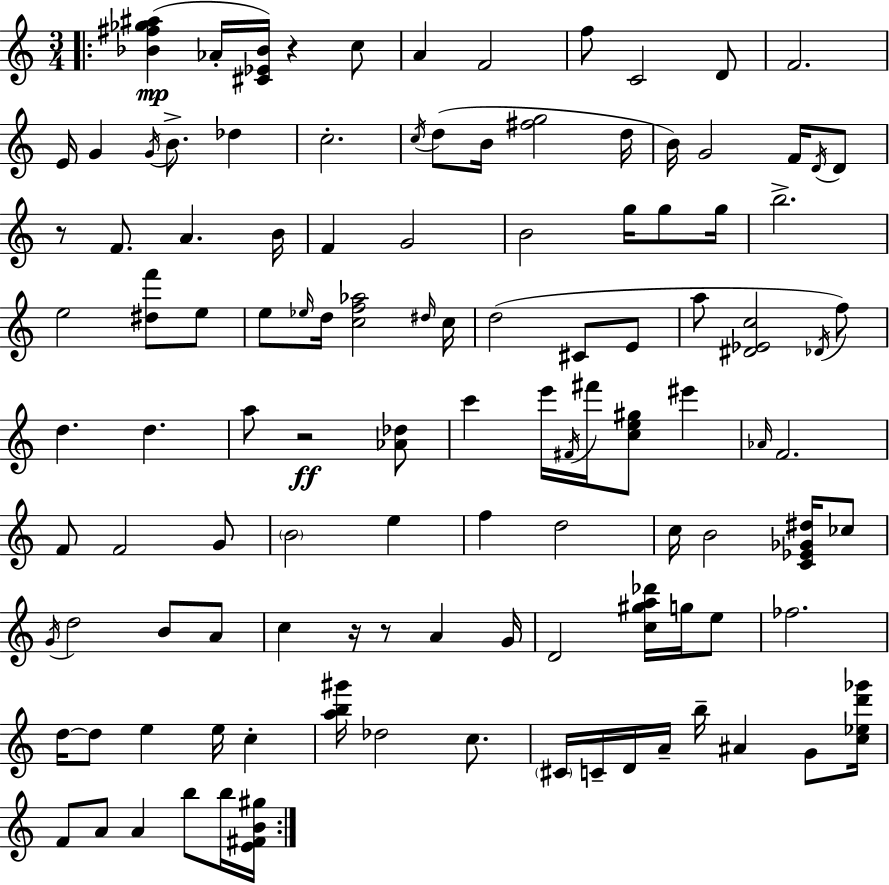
[Bb4,F#5,Gb5,A#5]/q Ab4/s [C#4,Eb4,Bb4]/s R/q C5/e A4/q F4/h F5/e C4/h D4/e F4/h. E4/s G4/q {G4/s} B4/e. Db5/q C5/h. {C5/s} D5/e B4/s [F#5,G5]/h D5/s B4/s G4/h F4/s {D4/s} D4/e R/e F4/e. A4/q. B4/s F4/q G4/h B4/h G5/s G5/e G5/s B5/h. E5/h [D#5,F6]/e E5/e E5/e {Eb5/s} D5/s [C5,F5,Ab5]/h {D#5/s} C5/s D5/h C#4/e E4/e A5/e [D#4,Eb4,C5]/h {Db4/s} F5/e D5/q. D5/q. A5/e R/h [Ab4,Db5]/e C6/q E6/s {F#4/s} F#6/s [C5,E5,G#5]/e E#6/q {Ab4/s} F4/h. F4/e F4/h G4/e B4/h E5/q F5/q D5/h C5/s B4/h [C4,Eb4,Gb4,D#5]/s Cb5/e {G4/s} D5/h B4/e A4/e C5/q R/s R/e A4/q G4/s D4/h [C5,G#5,A5,Db6]/s G5/s E5/e Fb5/h. D5/s D5/e E5/q E5/s C5/q [A5,B5,G#6]/s Db5/h C5/e. C#4/s C4/s D4/s A4/s B5/s A#4/q G4/e [C5,Eb5,D6,Gb6]/s F4/e A4/e A4/q B5/e B5/s [E4,F#4,B4,G#5]/s